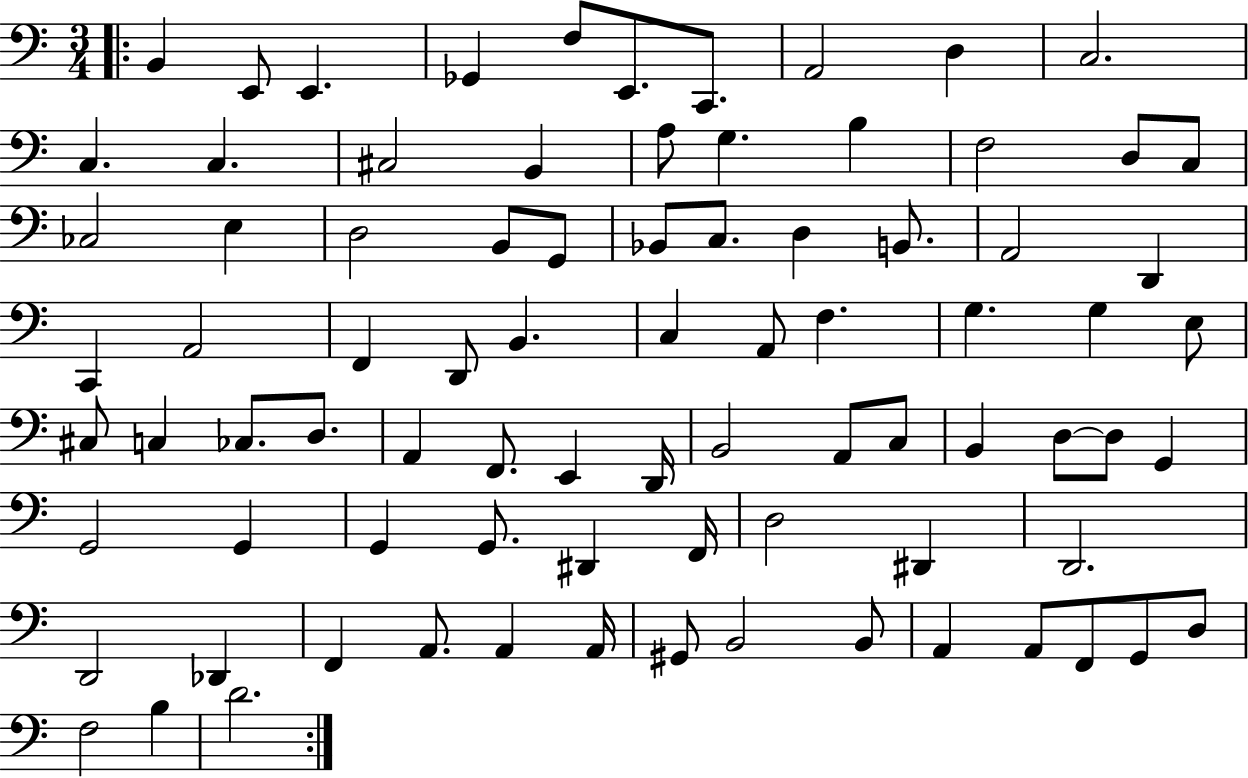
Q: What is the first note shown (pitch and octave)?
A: B2